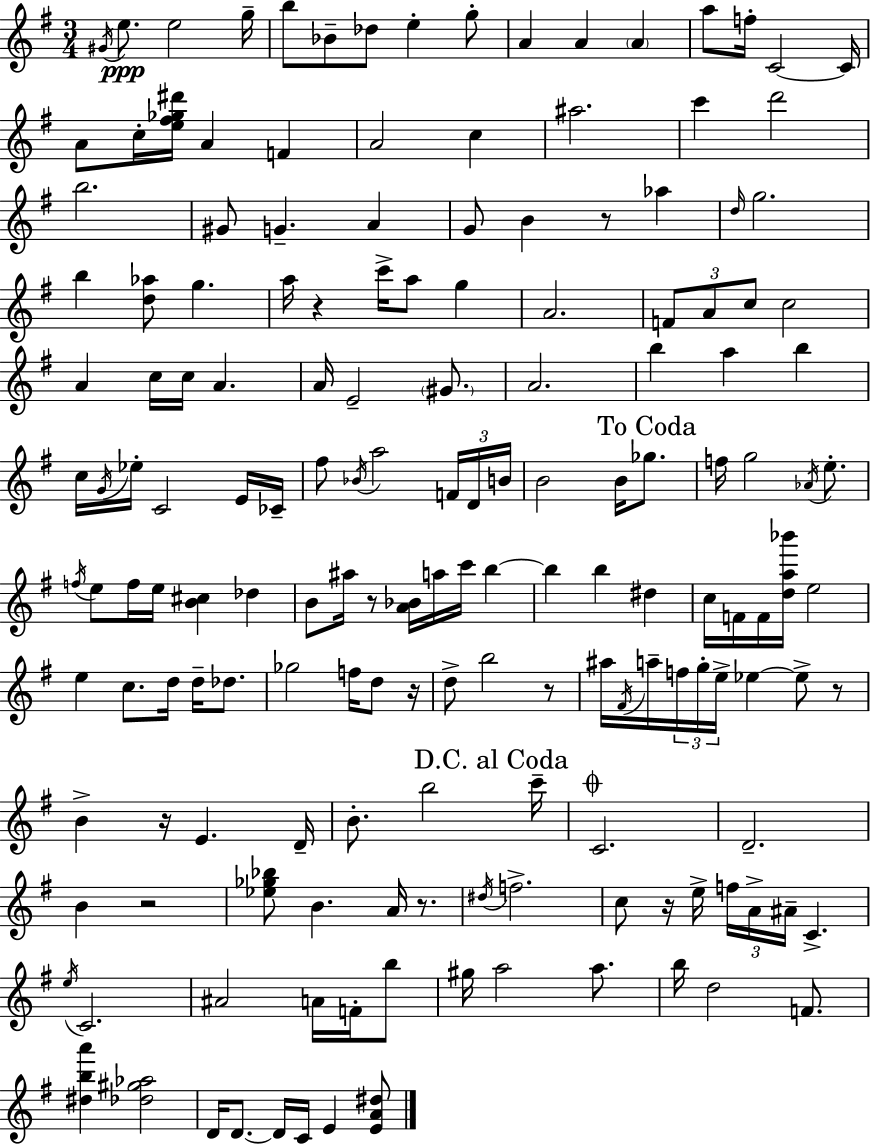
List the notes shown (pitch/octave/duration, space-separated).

{G#4/s} E5/e. E5/h G5/s B5/e Bb4/e Db5/e E5/q G5/e A4/q A4/q A4/q A5/e F5/s C4/h C4/s A4/e C5/s [E5,F#5,Gb5,D#6]/s A4/q F4/q A4/h C5/q A#5/h. C6/q D6/h B5/h. G#4/e G4/q. A4/q G4/e B4/q R/e Ab5/q {D5/s} G5/h. B5/q [D5,Ab5]/e G5/q. A5/s R/q C6/s A5/e G5/q A4/h. 3(F4/e A4/e C5/e) C5/h A4/q C5/s C5/s A4/q. A4/s E4/h G#4/e. A4/h. B5/q A5/q B5/q C5/s {G4/s} Eb5/s C4/h E4/s Cb4/s F#5/e {Bb4/s} A5/h 3(F4/s D4/s B4/s) B4/h B4/s Gb5/e. F5/s G5/h {Ab4/s} E5/e. {F5/s} E5/e F5/s E5/s [B4,C#5]/q Db5/q B4/e A#5/s R/e [A4,Bb4]/s A5/s C6/s B5/q B5/q B5/q D#5/q C5/s F4/s F4/s [D5,A5,Bb6]/s E5/h E5/q C5/e. D5/s D5/s Db5/e. Gb5/h F5/s D5/e R/s D5/e B5/h R/e A#5/s {F#4/s} A5/s 3(F5/s G5/s E5/s) Eb5/q Eb5/e R/e B4/q R/s E4/q. D4/s B4/e. B5/h C6/s C4/h. D4/h. B4/q R/h [Eb5,Gb5,Bb5]/e B4/q. A4/s R/e. {D#5/s} F5/h. C5/e R/s E5/s 3(F5/s A4/s A#4/s) C4/q. {E5/s} C4/h. A#4/h A4/s F4/s B5/e G#5/s A5/h A5/e. B5/s D5/h F4/e. [D#5,B5,A6]/q [Db5,G#5,Ab5]/h D4/s D4/e. D4/s C4/s E4/q [E4,A4,D#5]/e